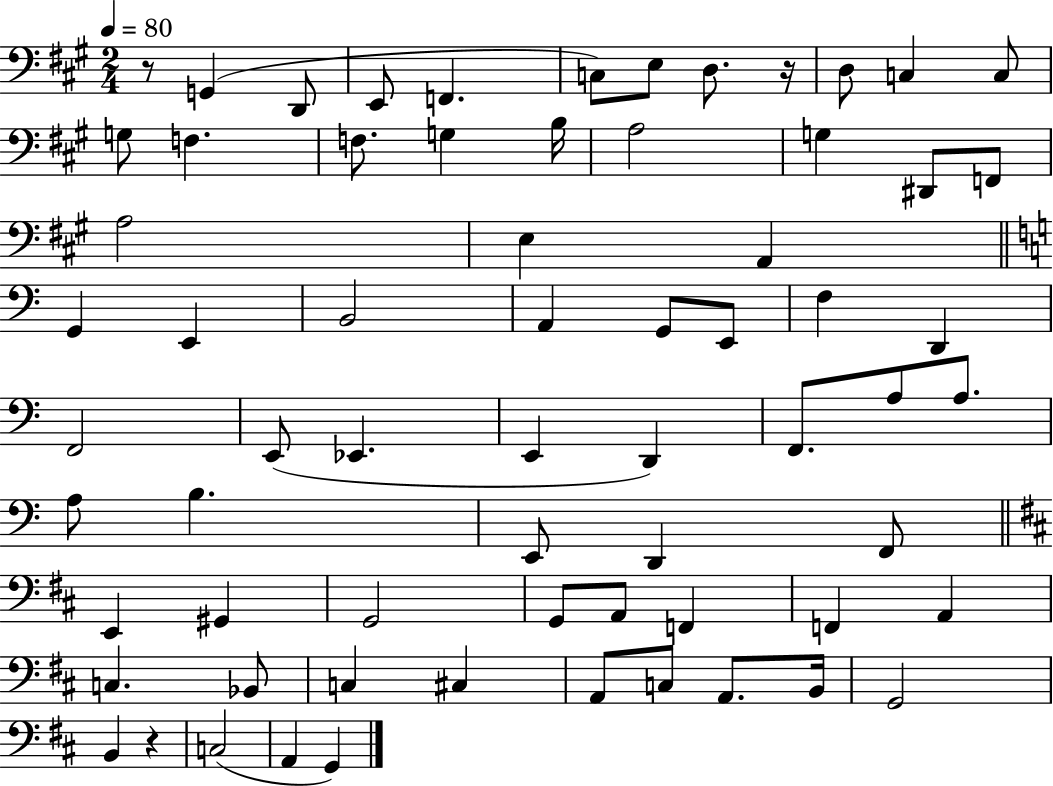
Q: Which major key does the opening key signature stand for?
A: A major